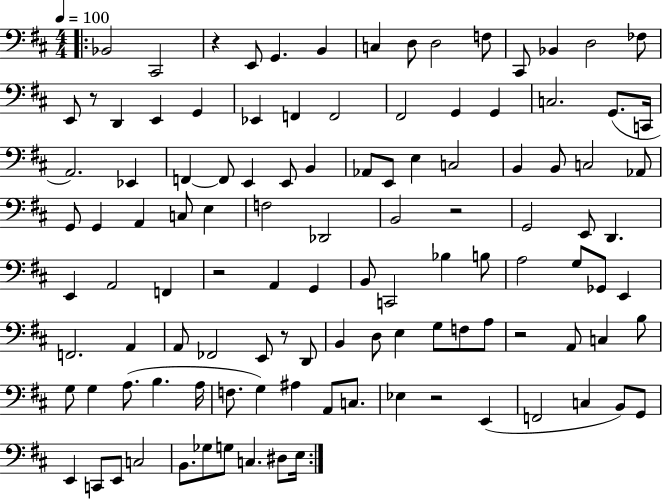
{
  \clef bass
  \numericTimeSignature
  \time 4/4
  \key d \major
  \tempo 4 = 100
  \repeat volta 2 { \bar ".|:" bes,2 cis,2 | r4 e,8 g,4. b,4 | c4 d8 d2 f8 | cis,8 bes,4 d2 fes8 | \break e,8 r8 d,4 e,4 g,4 | ees,4 f,4 f,2 | fis,2 g,4 g,4 | c2. g,8.( c,16 | \break a,2.) ees,4 | f,4~ f,8 e,4 e,8 b,4 | aes,8 e,8 e4 c2 | b,4 b,8 c2 aes,8 | \break g,8 g,4 a,4 c8 e4 | f2 des,2 | b,2 r2 | g,2 e,8 d,4. | \break e,4 a,2 f,4 | r2 a,4 g,4 | b,8 c,2 bes4 b8 | a2 g8 ges,8 e,4 | \break f,2. a,4 | a,8 fes,2 e,8 r8 d,8 | b,4 d8 e4 g8 f8 a8 | r2 a,8 c4 b8 | \break g8 g4 a8.( b4. a16 | f8. g4) ais4 a,8 c8. | ees4 r2 e,4( | f,2 c4 b,8) g,8 | \break e,4 c,8 e,8 c2 | b,8. ges8 g8 c4. dis8 e16 | }
}